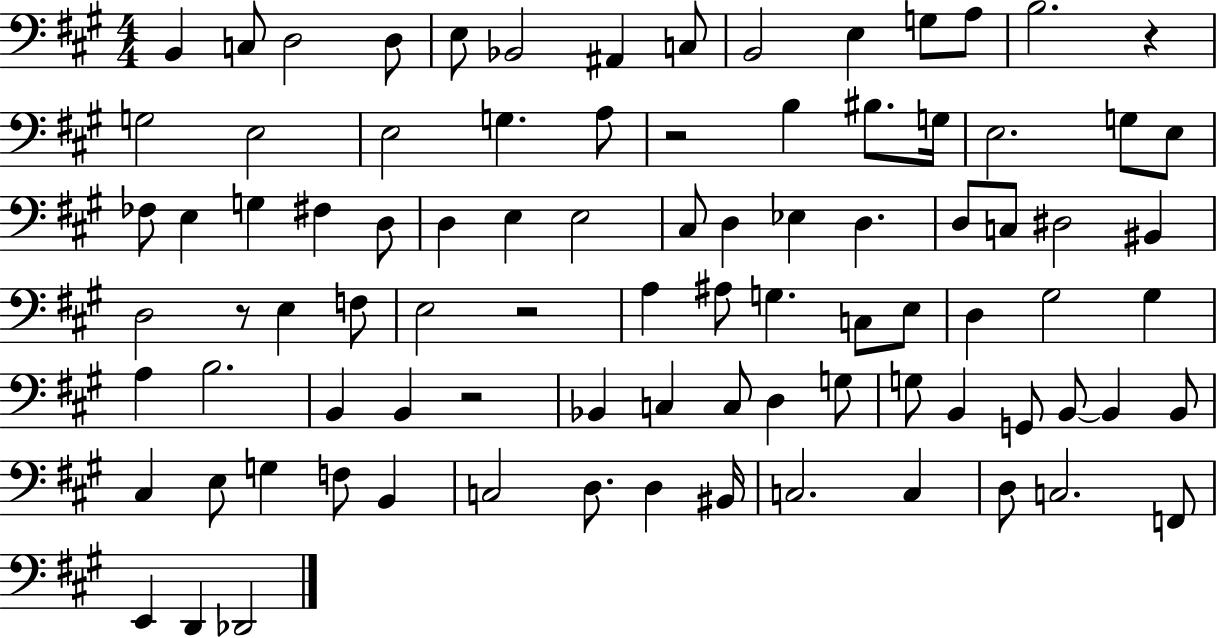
B2/q C3/e D3/h D3/e E3/e Bb2/h A#2/q C3/e B2/h E3/q G3/e A3/e B3/h. R/q G3/h E3/h E3/h G3/q. A3/e R/h B3/q B#3/e. G3/s E3/h. G3/e E3/e Fb3/e E3/q G3/q F#3/q D3/e D3/q E3/q E3/h C#3/e D3/q Eb3/q D3/q. D3/e C3/e D#3/h B#2/q D3/h R/e E3/q F3/e E3/h R/h A3/q A#3/e G3/q. C3/e E3/e D3/q G#3/h G#3/q A3/q B3/h. B2/q B2/q R/h Bb2/q C3/q C3/e D3/q G3/e G3/e B2/q G2/e B2/e B2/q B2/e C#3/q E3/e G3/q F3/e B2/q C3/h D3/e. D3/q B#2/s C3/h. C3/q D3/e C3/h. F2/e E2/q D2/q Db2/h